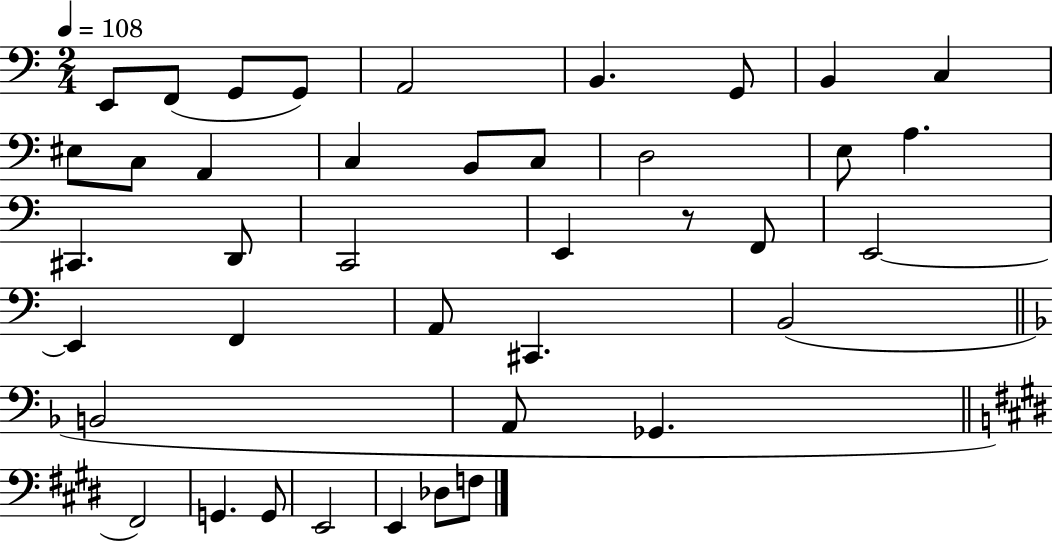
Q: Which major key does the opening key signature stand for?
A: C major